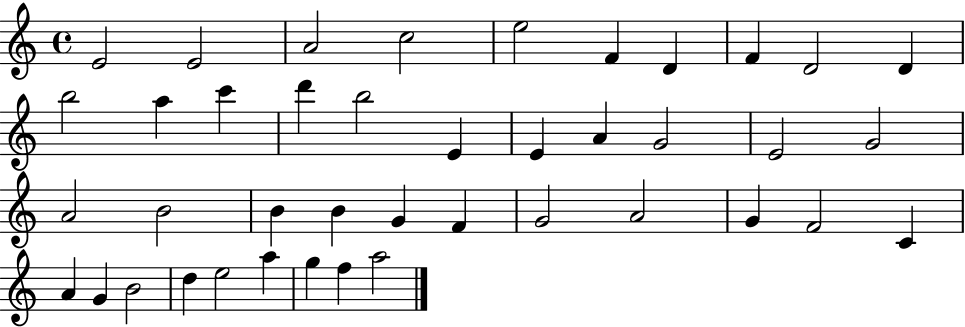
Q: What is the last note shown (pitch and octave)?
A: A5